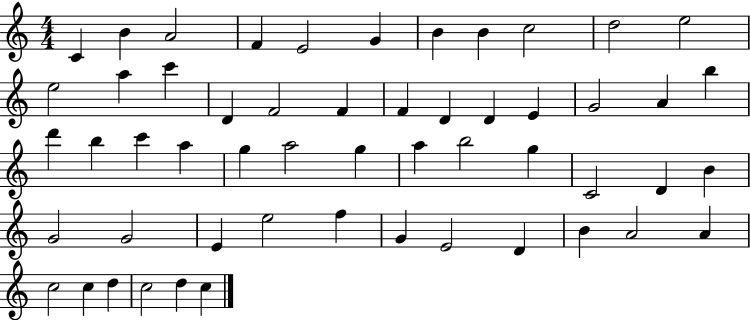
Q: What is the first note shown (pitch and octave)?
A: C4